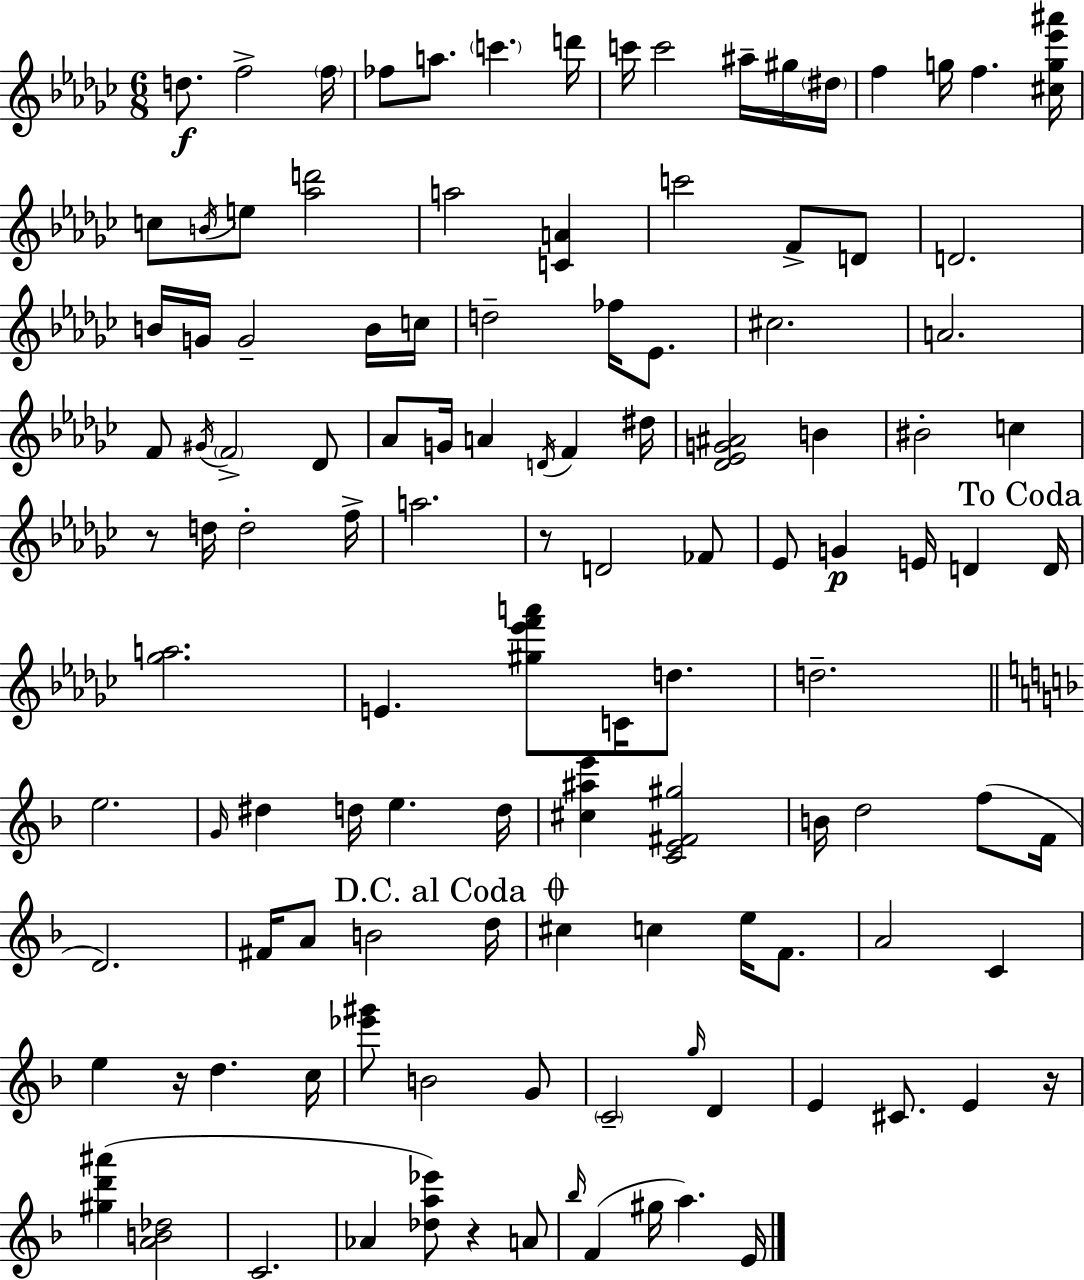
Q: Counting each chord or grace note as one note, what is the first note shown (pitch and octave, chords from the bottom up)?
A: D5